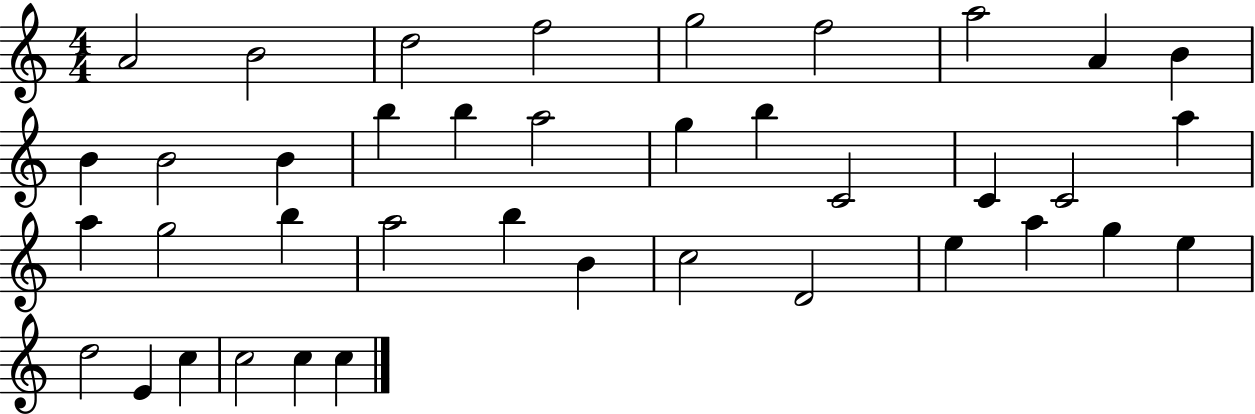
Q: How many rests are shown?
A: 0